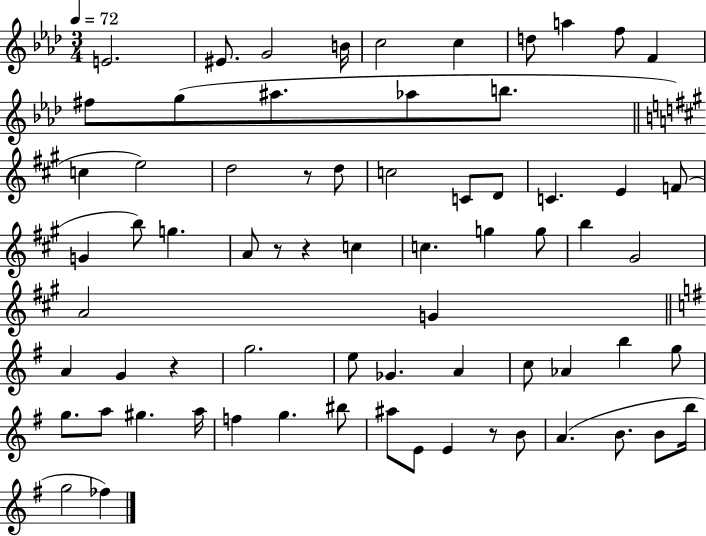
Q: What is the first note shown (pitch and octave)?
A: E4